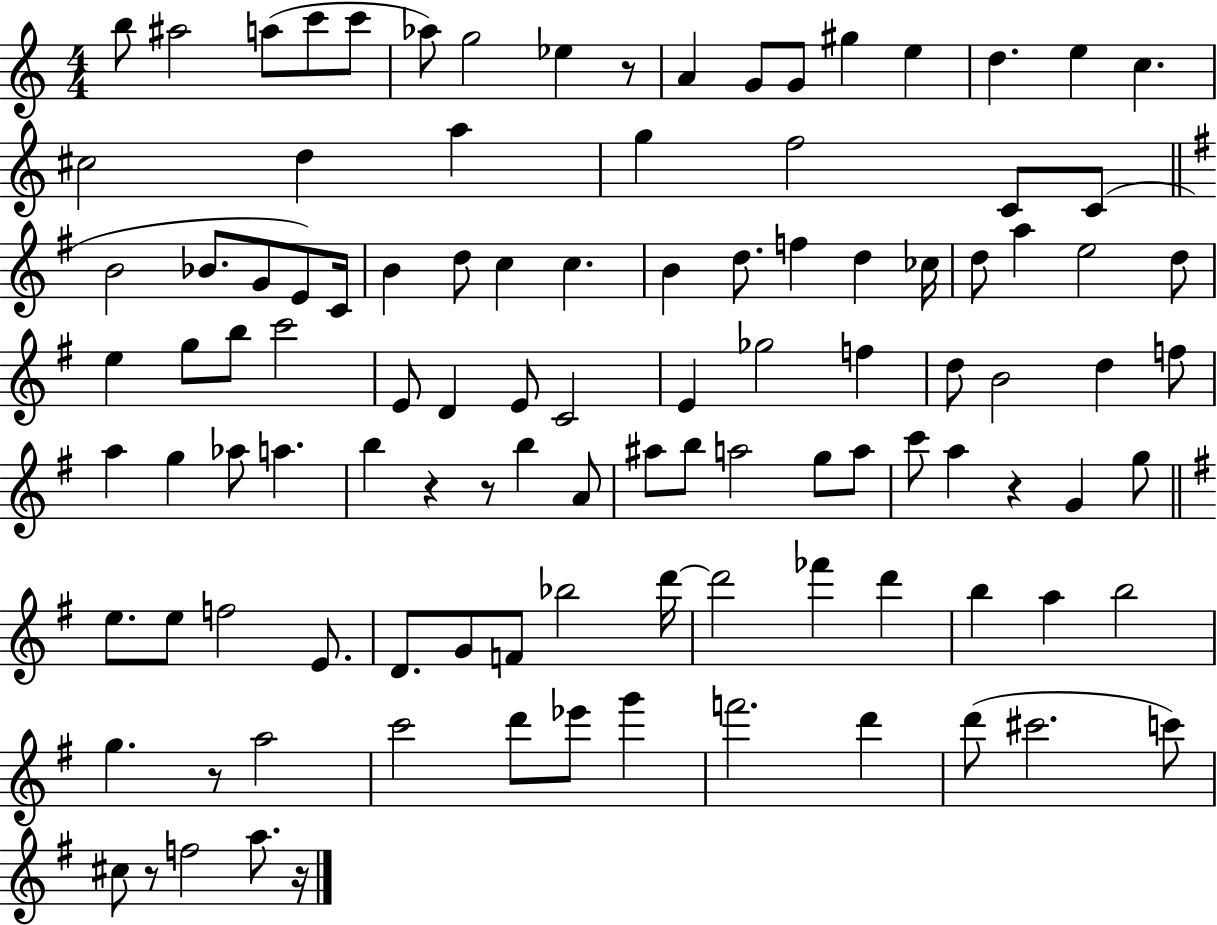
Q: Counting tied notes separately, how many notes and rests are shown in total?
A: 108